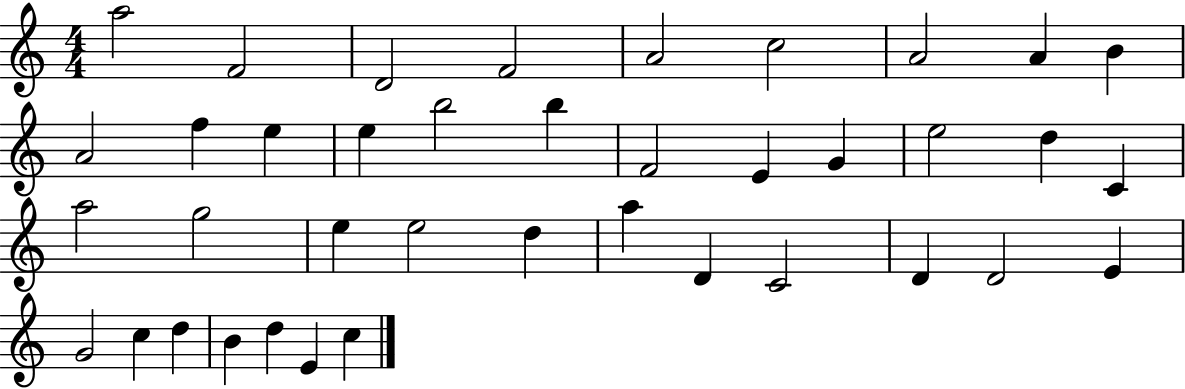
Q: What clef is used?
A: treble